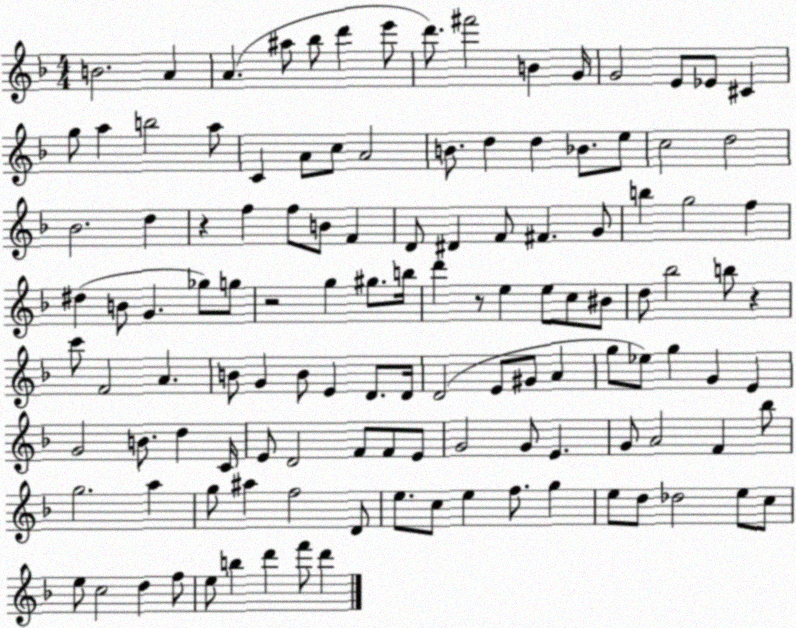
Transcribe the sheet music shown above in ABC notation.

X:1
T:
M:4/4
L:1/8
K:F
=B6 A2 | (A3 ^a b d'2 e' | d'3/2) ^f'4 =B2 G/2 | G4 E _E ^C2 |
g a2 =b4 a | C2 A c A4 | =B3/2 d2 d2 _B3/2 e | c4 d4 |
B6 d2 | z2 f2 f =B F2 | D ^D2 F ^F3 G | =b2 g4 f2 |
(^d2 =B G3 _g) =g | z4 g2 ^g3/2 =b/2 | d'2 z e2 e c ^B | d b4 =b z2 |
c' F4 A3 | =B G2 =B E2 D3/2 D/2 | (D4 E ^G A2 | g _e) g2 G2 =E2 |
G4 =B3/2 d2 C/2 | E D4 F F E | G4 G E3 | G A4 F2 b |
g6 a2 | g ^a2 f4 D | e3/2 c e2 f3/2 g2 | e d _d4 e c |
e c4 d2 f | e =b2 d'2 f' d'2 |]